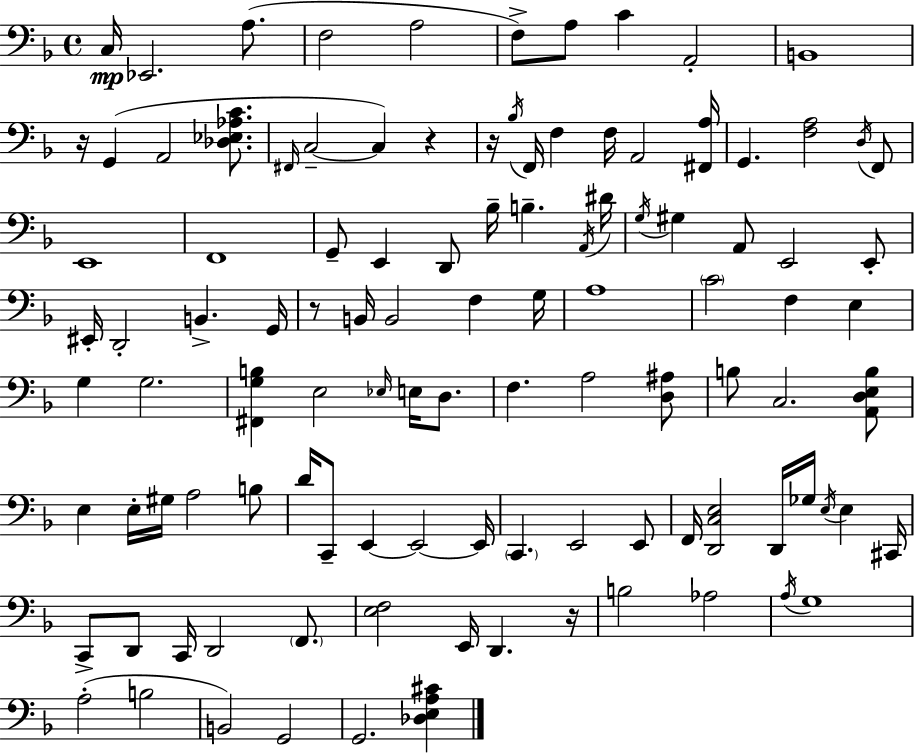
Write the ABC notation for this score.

X:1
T:
M:C
L:1/8
K:F clef=bass
!mp!C,/2 _E,,6 (A,3/2 | F,4 A,4 | !accent!F,) A, C2 .A,,4 | =B,,8 |
z/2 (G,,2 A,,4 [_D,_E,_A,C]3/2 | {^F,,/2} !tenuto!C,4- C,2) z2 | z/2 {/B,/2} F,,/2 F,2 F,/2 A,,4 [^F,,A,]/2 | G,,3 [F,A,]4 {/D,/2} F,, |
E,,8 | F,,8 | !tenuto!G,, E,,2 D,, !tenuto!B,/2 !tenuto!=B,3 {/A,,/2} ^D/2 | {/G,/2} ^G,2 A,, E,,4 .E,, |
.^E,,/2 .D,,4 !accent!=B,,3 G,,/2 | z =B,,/2 =B,,4 F,2 G,/2 | A,8 | C4 F,2 E,2 |
G,2 G,6 | [^F,,G,=B,]2 E,4 {_E,/2} =E,/2 D,3/2 | F,3 A,4 [D,^A,] | =B, C,6 [A,,D,E,=B,] |
E,2 .E,/2 ^G,/2 A,4 =B, | D/2 !tenuto!C,, E,,2- E,,4- E,,/2 | C,,3 E,,4 E,, | F,,/2 [D,,C,E,]4 D,,/2 _G,/2 {/E,/2} E,2 ^C,,/2 |
!accent!C,, D,, C,,/2 D,,4 F,,3/2 | [E,F,]4 E,,/2 D,,3 z/2 | =B,4 _A,4 | {/A,/2} G,8 |
(.A,4 =B,4 | =B,,4) G,,4 | G,,6 [_D,E,A,^C]2 |]